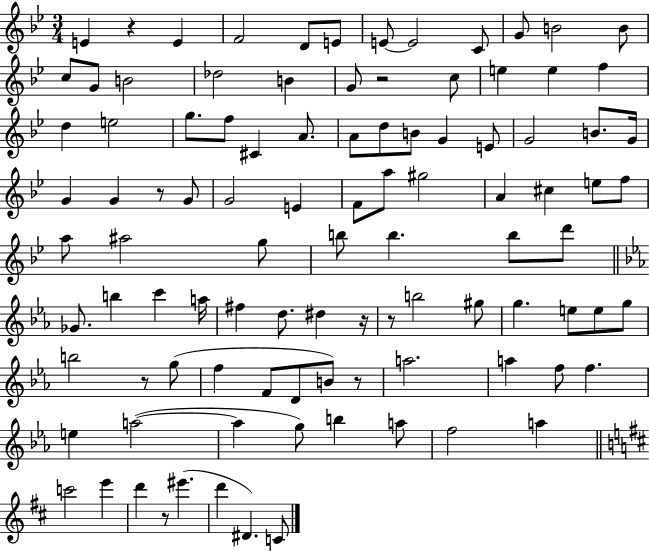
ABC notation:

X:1
T:
M:3/4
L:1/8
K:Bb
=E2 z2 =E2 | F4 D =E | =E- =E4 C | G =B4 =B |
c G =B4 | _d4 =B2 | G z4 c | =e2 =e2 f2 |
d2 =e4 | g3/2 f ^C2 A3/2 | A d =B G2 =E | G4 =B3/2 G/2 |
G2 G2 z G | G4 =E2 | F a ^g4 | A2 ^c2 =e f |
a ^a4 g | =b =b3 =b d' ||
K:Eb
_G3/2 =b2 c'2 =a/2 | ^f2 d3/2 ^d2 z/2 | z =b4 ^g | g3 =e =e g |
=b4 z (g | f2 F D =B) z | =a6 | =a2 f f3 |
=e2 (=a4- | =a2 g) =b2 =a | f4 =a2 ||
K:Bm
=c'4 e'2 | d'2 z (^e'3 | d'2 ^D3) =C |]